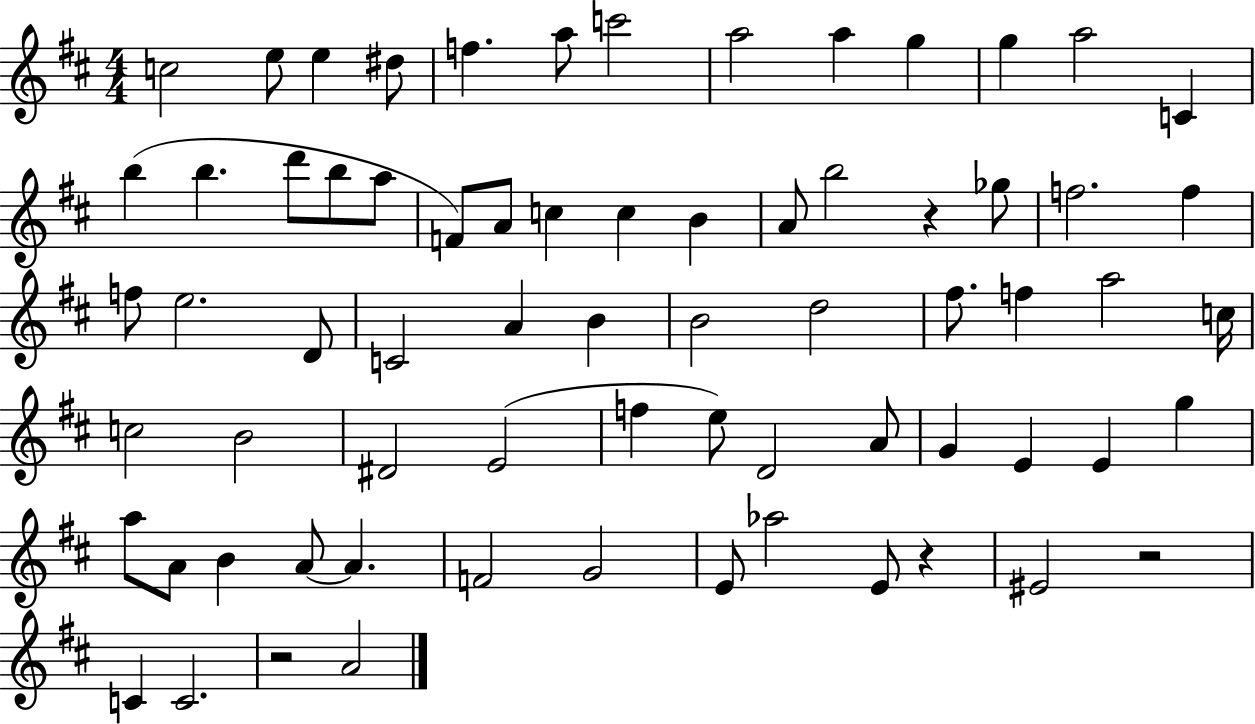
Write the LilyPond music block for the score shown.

{
  \clef treble
  \numericTimeSignature
  \time 4/4
  \key d \major
  c''2 e''8 e''4 dis''8 | f''4. a''8 c'''2 | a''2 a''4 g''4 | g''4 a''2 c'4 | \break b''4( b''4. d'''8 b''8 a''8 | f'8) a'8 c''4 c''4 b'4 | a'8 b''2 r4 ges''8 | f''2. f''4 | \break f''8 e''2. d'8 | c'2 a'4 b'4 | b'2 d''2 | fis''8. f''4 a''2 c''16 | \break c''2 b'2 | dis'2 e'2( | f''4 e''8) d'2 a'8 | g'4 e'4 e'4 g''4 | \break a''8 a'8 b'4 a'8~ a'4. | f'2 g'2 | e'8 aes''2 e'8 r4 | eis'2 r2 | \break c'4 c'2. | r2 a'2 | \bar "|."
}